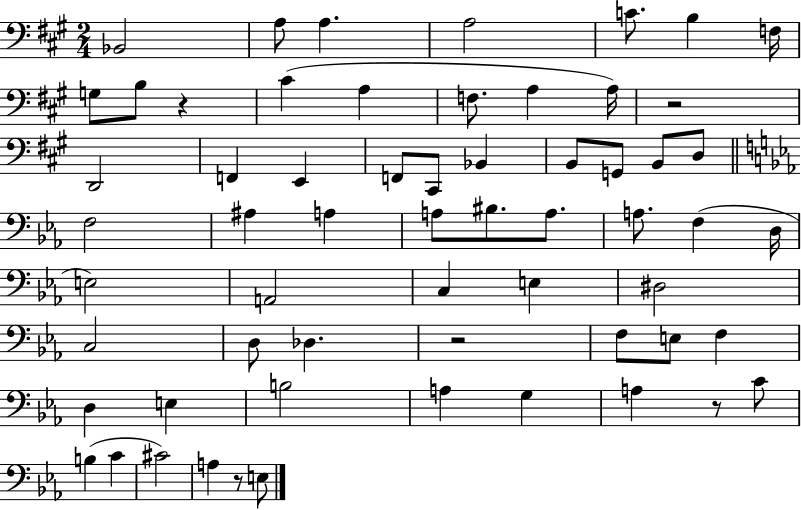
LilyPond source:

{
  \clef bass
  \numericTimeSignature
  \time 2/4
  \key a \major
  bes,2 | a8 a4. | a2 | c'8. b4 f16 | \break g8 b8 r4 | cis'4( a4 | f8. a4 a16) | r2 | \break d,2 | f,4 e,4 | f,8 cis,8 bes,4 | b,8 g,8 b,8 d8 | \break \bar "||" \break \key c \minor f2 | ais4 a4 | a8 bis8. a8. | a8. f4( d16 | \break e2) | a,2 | c4 e4 | dis2 | \break c2 | d8 des4. | r2 | f8 e8 f4 | \break d4 e4 | b2 | a4 g4 | a4 r8 c'8 | \break b4( c'4 | cis'2) | a4 r8 e8 | \bar "|."
}